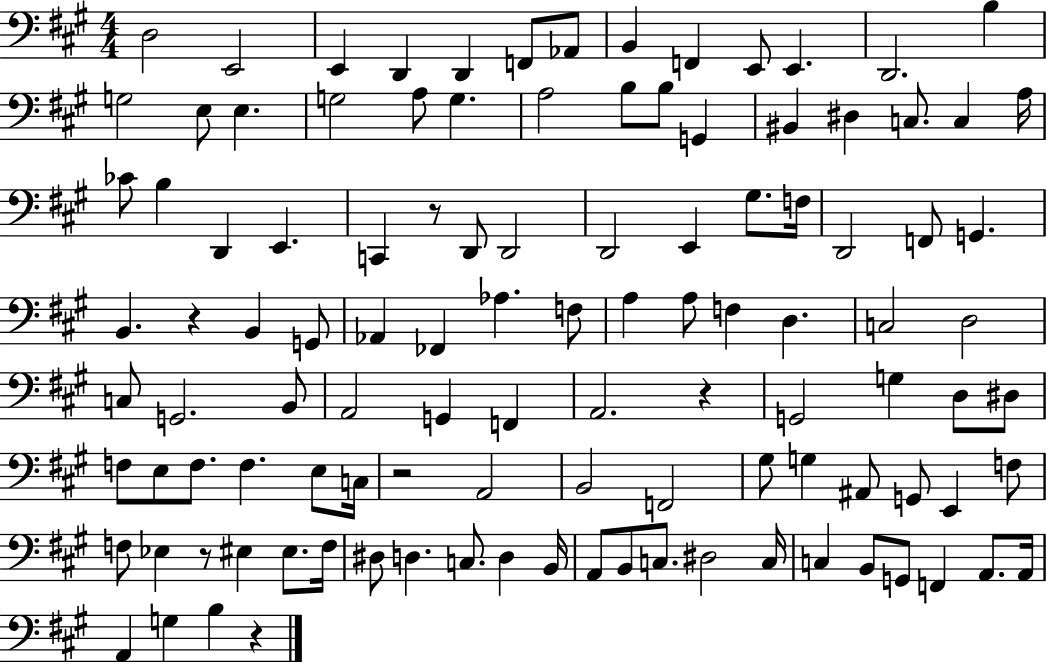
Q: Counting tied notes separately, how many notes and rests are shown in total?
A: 111